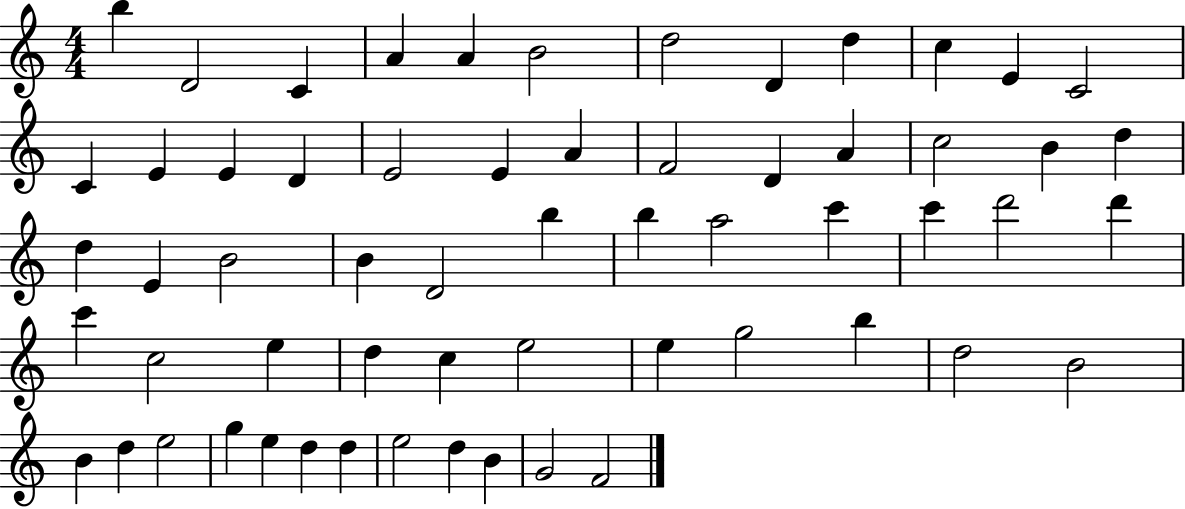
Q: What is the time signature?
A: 4/4